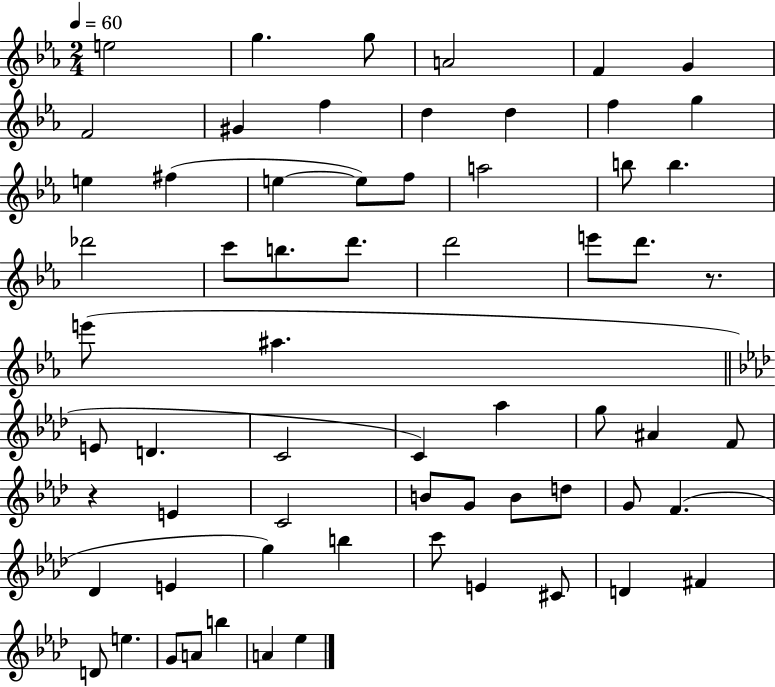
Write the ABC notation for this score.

X:1
T:
M:2/4
L:1/8
Q:1/4=60
K:Eb
=e4 | g3 g | =A4 | F2 G2 |
F4 | ^G2 f2 | d2 d2 | f2 g2 |
=e2 (^f2 | =e2- =e) f | =a4 | =b =b3 |
_d'4 | c' =b3/2 d'3/2 | d'4 | =e' d'3/2 z3/2 |
(=e' ^a3 ||
K:Fm
=E =D3 | C4 | C2) a2 | g ^A2 F |
z2 =E2 | C4 | =B G =B =d | G (F3 |
D2 =E2 | g2) =b2 | c' =E2 ^C | =D2 ^F2 |
=D =e3 | G =A =b2 | =A2 e2 |]